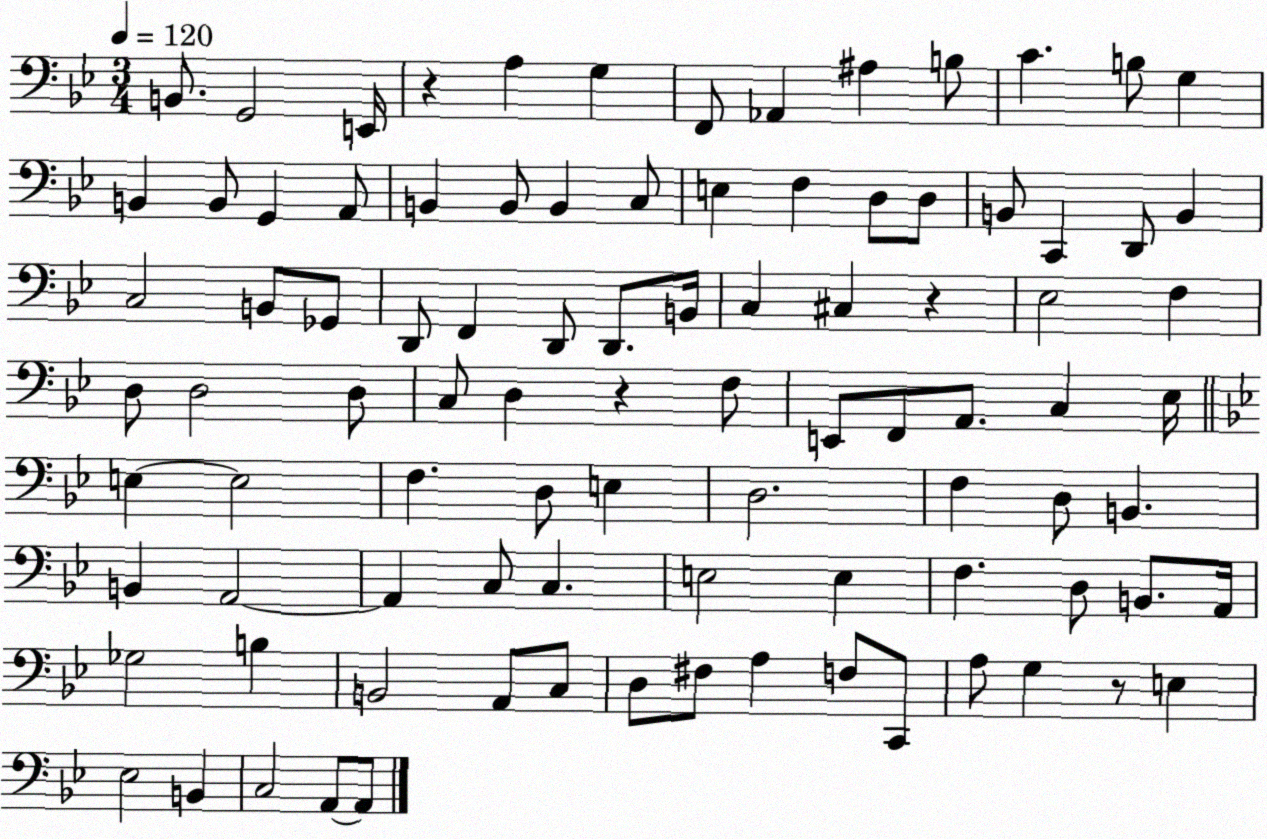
X:1
T:
M:3/4
L:1/8
Q:1/4=120
K:Bb clef=bass
=B,,3/2 G,,4 =E,,/2 | z2 A,2 G,2 | F,, _A,,2 ^A,2 =B, | C3 =B, G,2 |
=B,,2 =B,, G,,2 A,, | =B,,2 =B,, =B,,2 C, | =E,2 F,2 D, D, | =B,, C,,2 D,, =B,,2 |
C,4 =B,, _G,, | D,, F,,2 D,, D,,3/2 =B,,/2 | C,2 ^C,2 z2 | E,4 F,2 |
D, D,4 D, | C, D,2 z2 F, | =E,, F,, A,,3/2 C,2 _E,/2 ||
K:Gm clef=bass
=E,2- =E,4 | F,3 D, =E,2 | D,6 | F,2 D, =B,,3 |
=B,,2 A,,4- | A,,2 C, C,3 | =E,4 =E,2 | F,3 D, =B,,3/2 A,,/2 |
_G,4 =B,2 | =B,,4 A,, C, | D, ^F, A,2 =F, C,, | A, G,2 z =E,2 |
E,4 =B,,2 | C,4 A,,- A,, |]